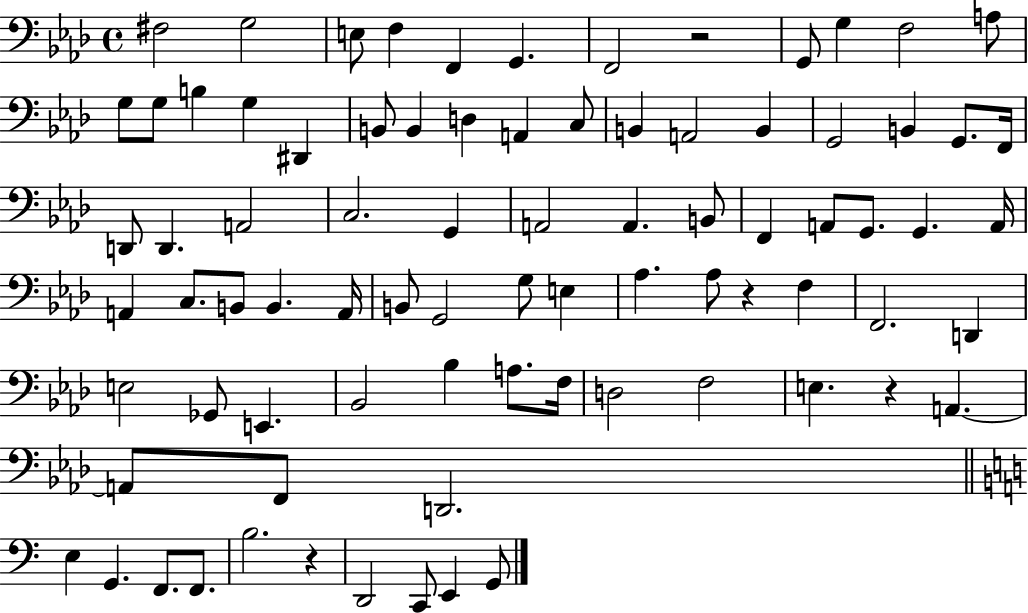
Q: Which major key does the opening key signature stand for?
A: Ab major